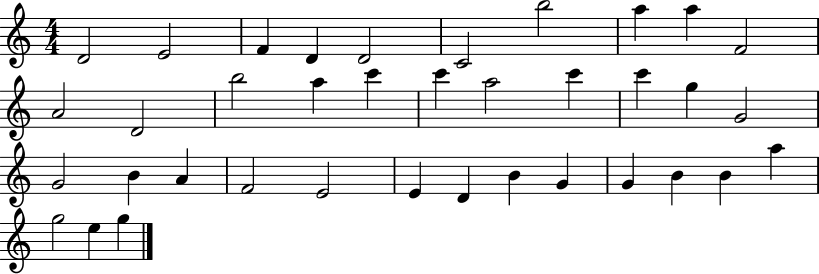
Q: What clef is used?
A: treble